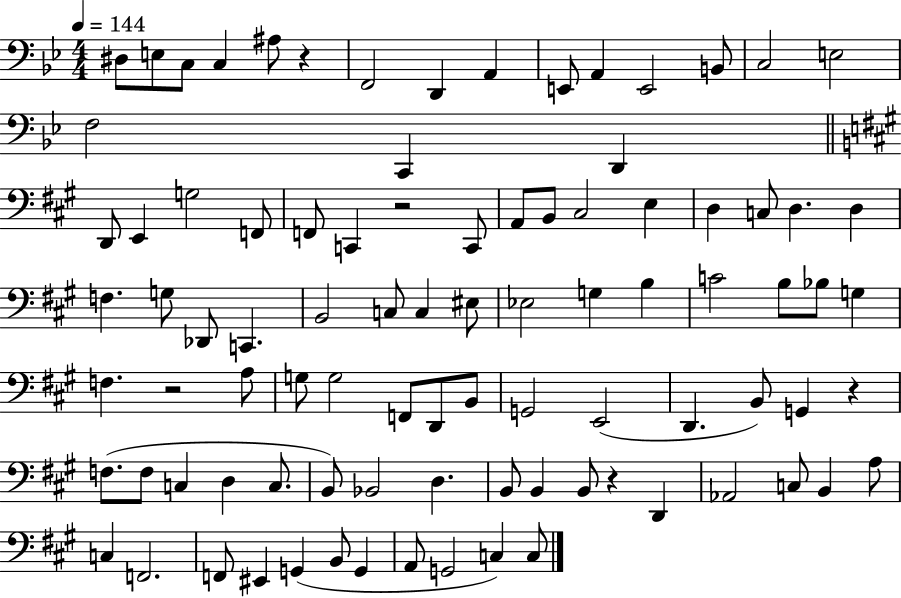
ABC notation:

X:1
T:
M:4/4
L:1/8
Q:1/4=144
K:Bb clef=bass
^D, =E, C, C,2 ^A, z2 | F,,4 D,,2 A,,2 | =E,, A,,2 =E,,4 =B,, | C,4 =E,4 |
F,4 C,,2 D,,2 ||
K:A clef=bass
D,, E,,2 =G,4 =F,, | =F,, =C,,2 z4 =C,, | A,, B,, C,4 E,2 | D,2 =C, D,3 D,2 |
=F,3 =G, _D,, =C,,3 | B,,4 =C, =C,2 ^E, | _E,4 =G,2 B,2 | =C4 B, _B, =G,2 |
=F,3 z4 A, | =G, =G,4 =F,, D,, B,, | =G,,4 (E,,4 | D,,3 B,,) =G,,2 z2 |
(=F,3/2 =F, =C,2 D,2 =C,3/2 | B,,) _B,,4 D,3 | B,, B,,2 B,, z2 D,,2 | _A,,4 =C, B,,2 =A, |
=C,2 =F,,6 | =F,, ^E,,2 (=G,,2 B,, =G,,2 | A,, =G,,4 =C,2) =C, |]